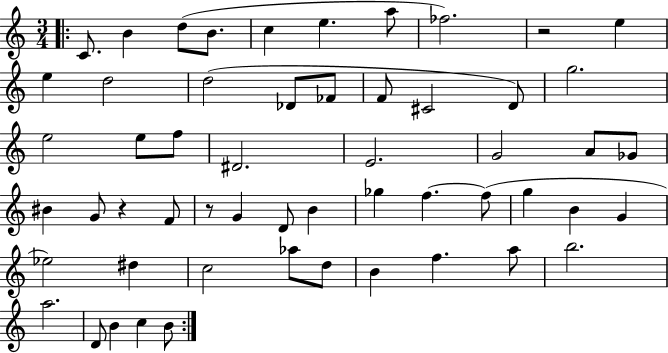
C4/e. B4/q D5/e B4/e. C5/q E5/q. A5/e Fb5/h. R/h E5/q E5/q D5/h D5/h Db4/e Fb4/e F4/e C#4/h D4/e G5/h. E5/h E5/e F5/e D#4/h. E4/h. G4/h A4/e Gb4/e B#4/q G4/e R/q F4/e R/e G4/q D4/e B4/q Gb5/q F5/q. F5/e G5/q B4/q G4/q Eb5/h D#5/q C5/h Ab5/e D5/e B4/q F5/q. A5/e B5/h. A5/h. D4/e B4/q C5/q B4/e